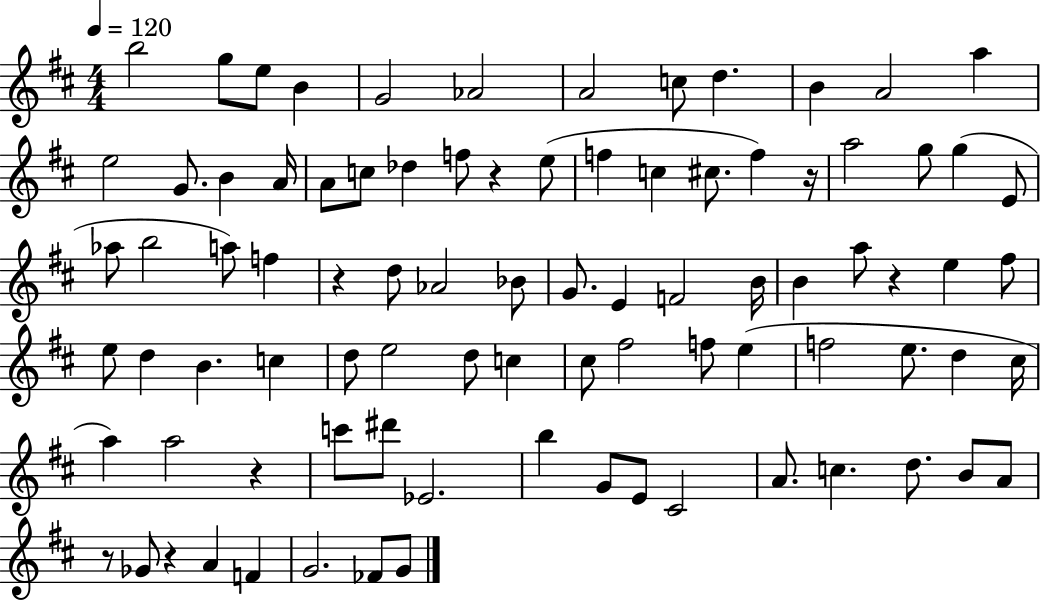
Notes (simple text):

B5/h G5/e E5/e B4/q G4/h Ab4/h A4/h C5/e D5/q. B4/q A4/h A5/q E5/h G4/e. B4/q A4/s A4/e C5/e Db5/q F5/e R/q E5/e F5/q C5/q C#5/e. F5/q R/s A5/h G5/e G5/q E4/e Ab5/e B5/h A5/e F5/q R/q D5/e Ab4/h Bb4/e G4/e. E4/q F4/h B4/s B4/q A5/e R/q E5/q F#5/e E5/e D5/q B4/q. C5/q D5/e E5/h D5/e C5/q C#5/e F#5/h F5/e E5/q F5/h E5/e. D5/q C#5/s A5/q A5/h R/q C6/e D#6/e Eb4/h. B5/q G4/e E4/e C#4/h A4/e. C5/q. D5/e. B4/e A4/e R/e Gb4/e R/q A4/q F4/q G4/h. Fb4/e G4/e